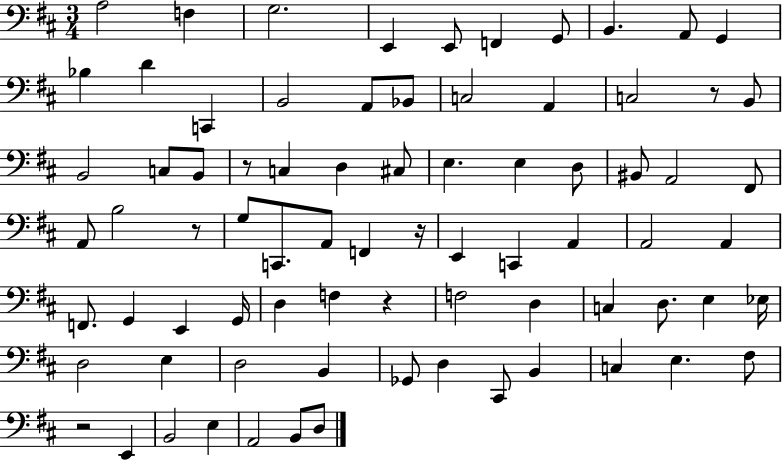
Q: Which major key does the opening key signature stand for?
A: D major